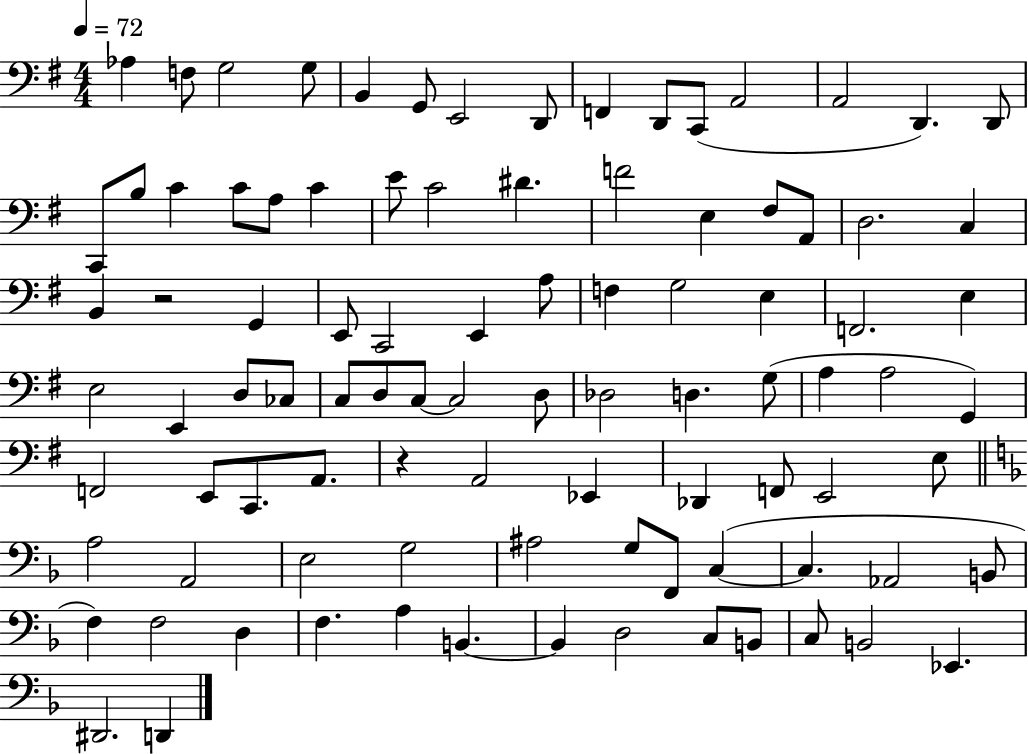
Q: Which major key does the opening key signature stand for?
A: G major